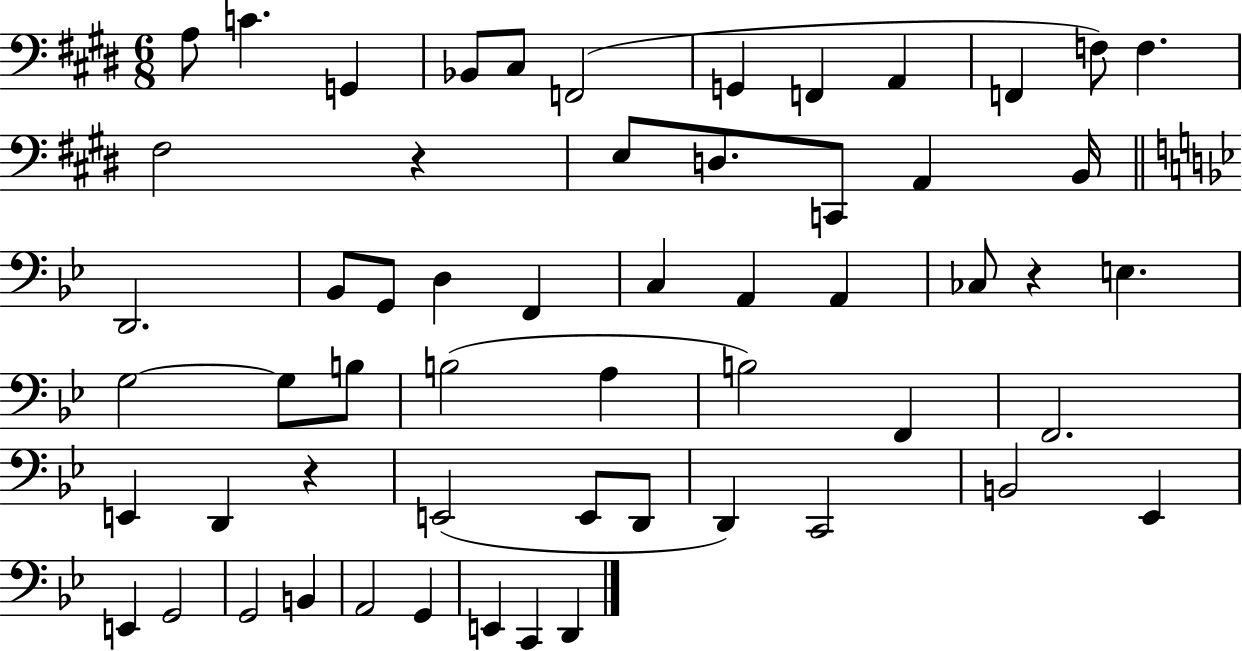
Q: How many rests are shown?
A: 3